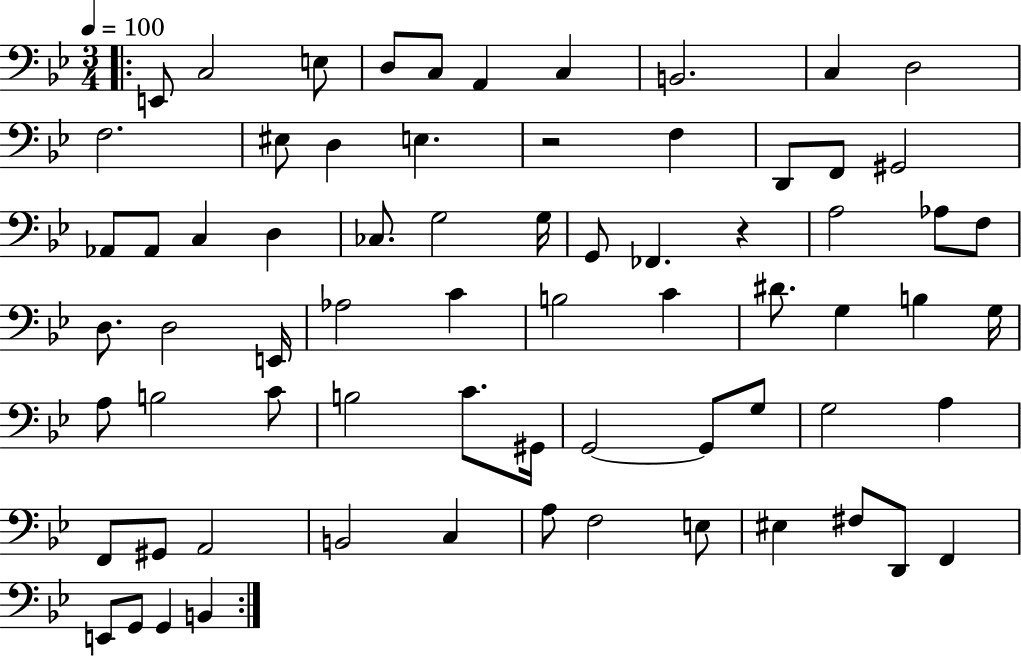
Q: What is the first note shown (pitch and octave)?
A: E2